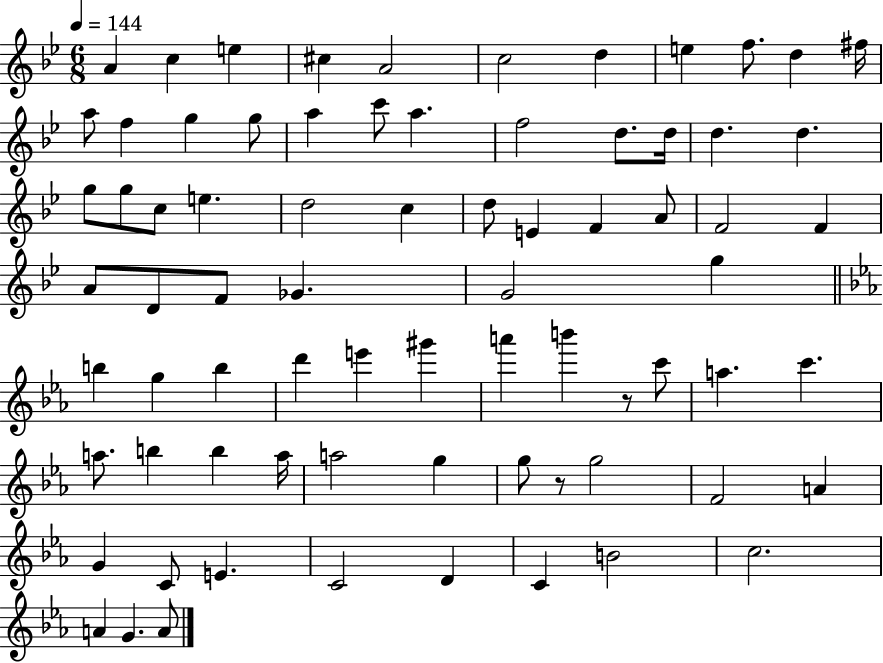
{
  \clef treble
  \numericTimeSignature
  \time 6/8
  \key bes \major
  \tempo 4 = 144
  a'4 c''4 e''4 | cis''4 a'2 | c''2 d''4 | e''4 f''8. d''4 fis''16 | \break a''8 f''4 g''4 g''8 | a''4 c'''8 a''4. | f''2 d''8. d''16 | d''4. d''4. | \break g''8 g''8 c''8 e''4. | d''2 c''4 | d''8 e'4 f'4 a'8 | f'2 f'4 | \break a'8 d'8 f'8 ges'4. | g'2 g''4 | \bar "||" \break \key ees \major b''4 g''4 b''4 | d'''4 e'''4 gis'''4 | a'''4 b'''4 r8 c'''8 | a''4. c'''4. | \break a''8. b''4 b''4 a''16 | a''2 g''4 | g''8 r8 g''2 | f'2 a'4 | \break g'4 c'8 e'4. | c'2 d'4 | c'4 b'2 | c''2. | \break a'4 g'4. a'8 | \bar "|."
}